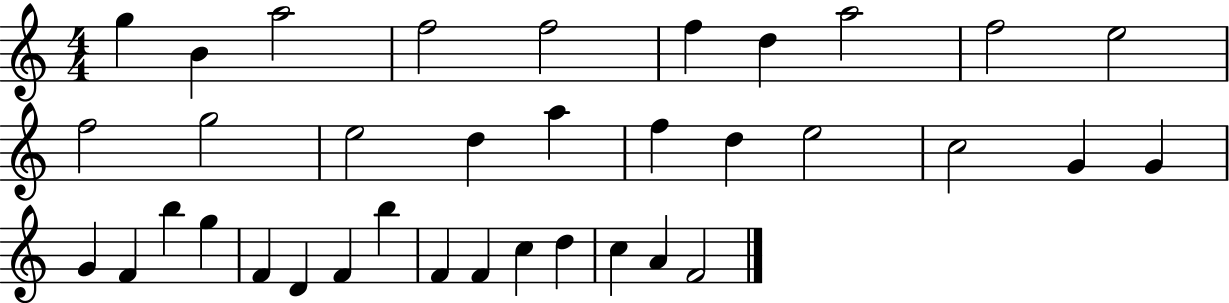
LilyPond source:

{
  \clef treble
  \numericTimeSignature
  \time 4/4
  \key c \major
  g''4 b'4 a''2 | f''2 f''2 | f''4 d''4 a''2 | f''2 e''2 | \break f''2 g''2 | e''2 d''4 a''4 | f''4 d''4 e''2 | c''2 g'4 g'4 | \break g'4 f'4 b''4 g''4 | f'4 d'4 f'4 b''4 | f'4 f'4 c''4 d''4 | c''4 a'4 f'2 | \break \bar "|."
}